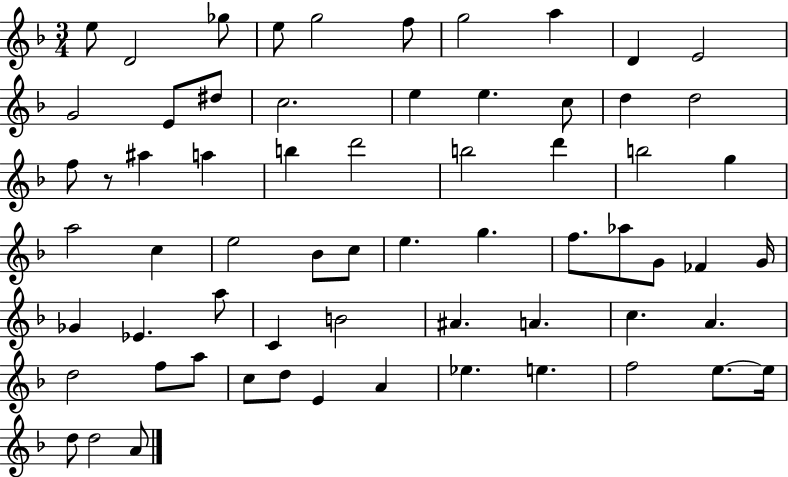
{
  \clef treble
  \numericTimeSignature
  \time 3/4
  \key f \major
  e''8 d'2 ges''8 | e''8 g''2 f''8 | g''2 a''4 | d'4 e'2 | \break g'2 e'8 dis''8 | c''2. | e''4 e''4. c''8 | d''4 d''2 | \break f''8 r8 ais''4 a''4 | b''4 d'''2 | b''2 d'''4 | b''2 g''4 | \break a''2 c''4 | e''2 bes'8 c''8 | e''4. g''4. | f''8. aes''8 g'8 fes'4 g'16 | \break ges'4 ees'4. a''8 | c'4 b'2 | ais'4. a'4. | c''4. a'4. | \break d''2 f''8 a''8 | c''8 d''8 e'4 a'4 | ees''4. e''4. | f''2 e''8.~ e''16 | \break d''8 d''2 a'8 | \bar "|."
}